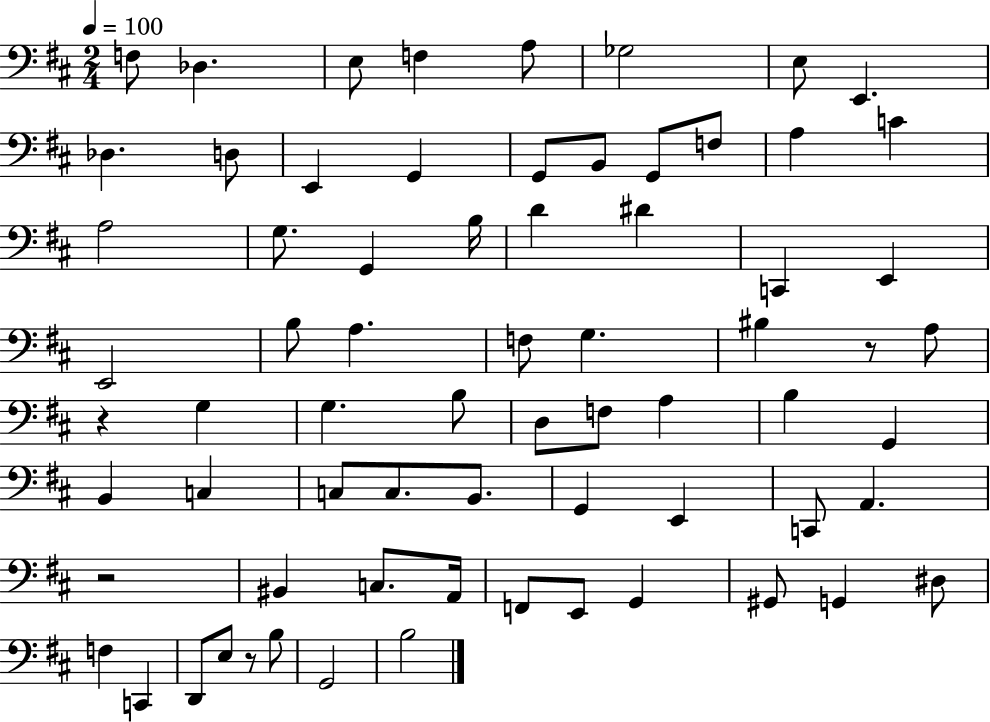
X:1
T:
M:2/4
L:1/8
Q:1/4=100
K:D clef=bass
=F, _D,3 | E, =F,2 A, | _G,4 | E, E,,3 |
_D,3 =D, | E,,2 G,,2 | G,, B,, G,, =F, | A,2 =C2 |
A,4 | G,3/2 G,,2 B,/2 | D2 ^D2 | =C,,2 E,,2 |
E,,4 | B, A,3 | =F, G,3 | ^B,2 z A, |
z2 G,2 | G,3 B, | D, =F, A,2 | B,2 G,,2 |
B,,2 =C,2 | =C, =C,3/2 B,,3/2 | G,,2 E,,2 | =C,, A,,3 |
z4 | ^B,,2 =C,3/2 A,,/2 | =F,, E,, G,,2 | ^G,, =G,,2 ^D, |
=F,2 =C,,2 | D,, E, z B, | G,,4 | B,4 |]